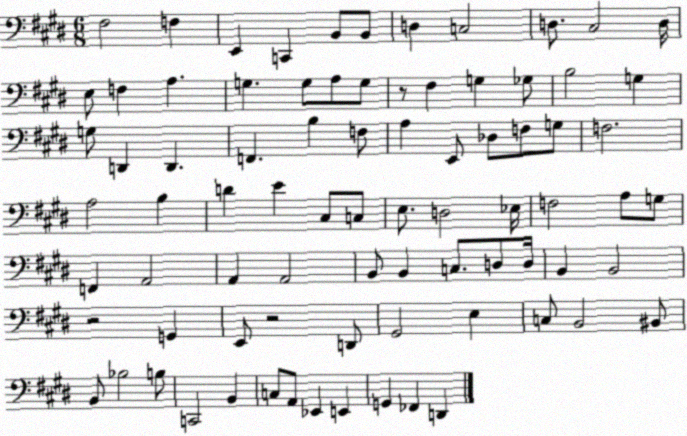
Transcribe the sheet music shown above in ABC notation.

X:1
T:
M:6/8
L:1/8
K:E clef=bass
F,4 =F,2 | E,,2 =C,,2 B,, B,, | =D,2 =C,4 | =D,3/2 C,4 =D,/2 |
E, =F,2 A,3 | =G,3 =G, A, =G, | z F,2 =G,2 _G, | B,4 =G,2 |
=G, =D,,2 =D,,3 | =F,,3 B,2 =F, | A,2 E,, _D, =F, =G, | =F,6 |
A,4 B,2 | =D2 E2 C, =C, | E,3/2 =D,4 _E,/2 | =F,4 A, =G, |
=F,,2 A,,4 | A,,2 A,,4 | B,, B,,2 =C,3/2 =D, =D,/2 | B,,2 B,,4 |
z4 =G,,2 | E,, z4 =D,, | G,,4 E,2 | =C, B,,4 ^B,, |
B,, _B,4 =B, | =C,,4 B,,2 | =C, A,, _E,,2 =E,,2 | =G,,2 _F,,2 =D,,2 |]